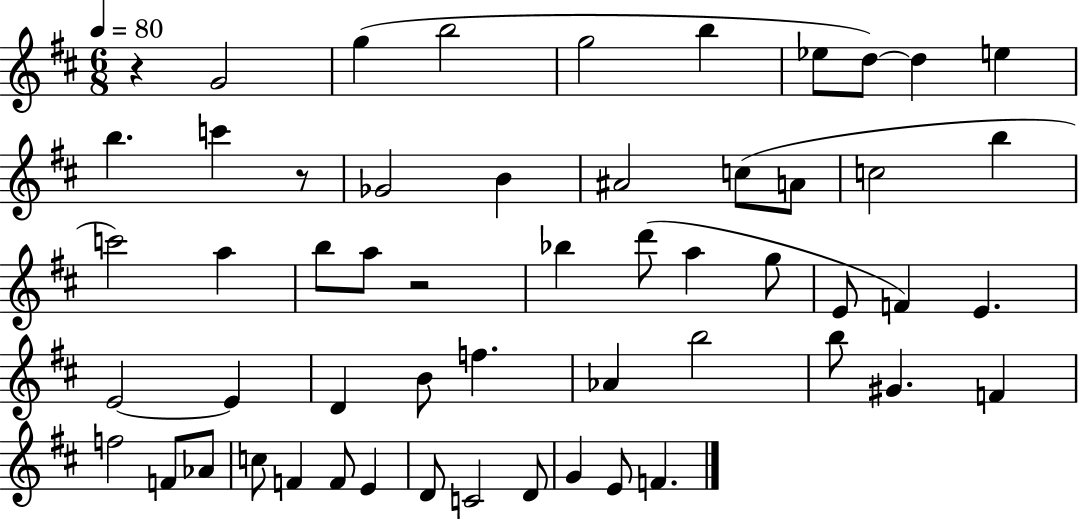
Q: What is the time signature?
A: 6/8